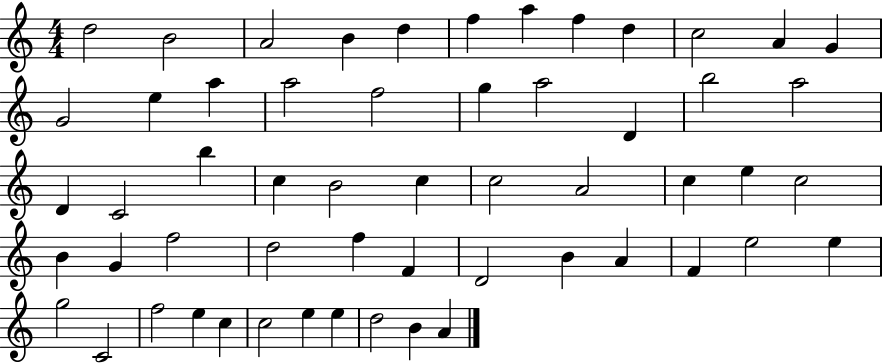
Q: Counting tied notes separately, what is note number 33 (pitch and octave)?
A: C5